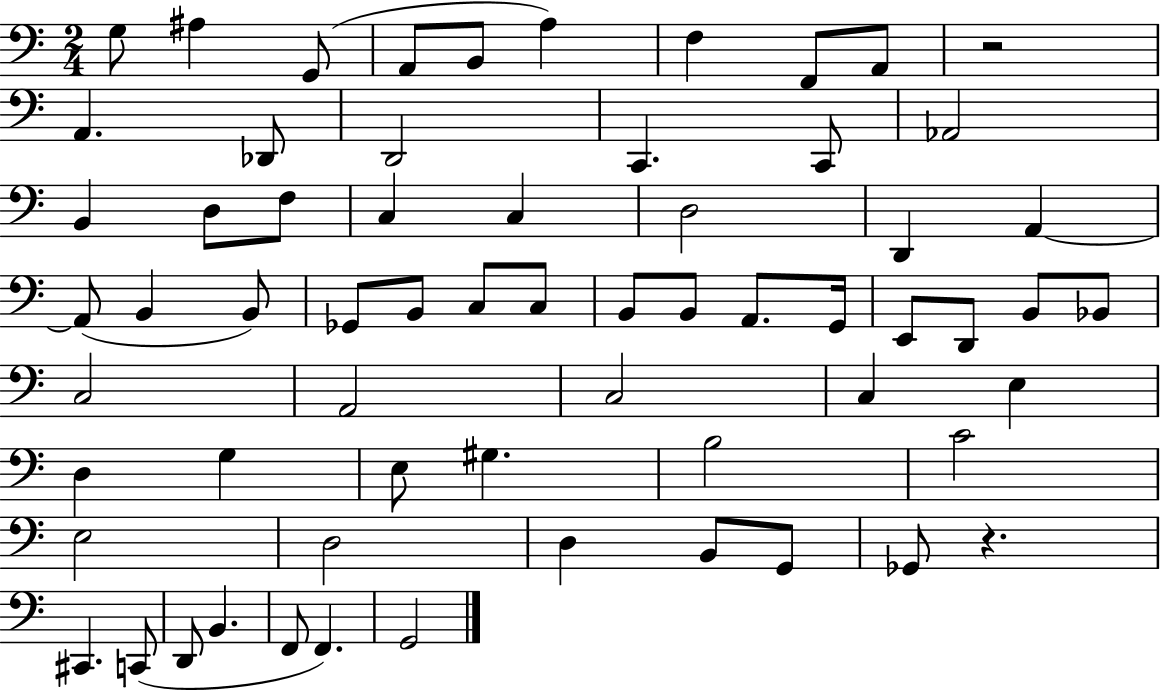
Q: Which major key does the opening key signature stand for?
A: C major